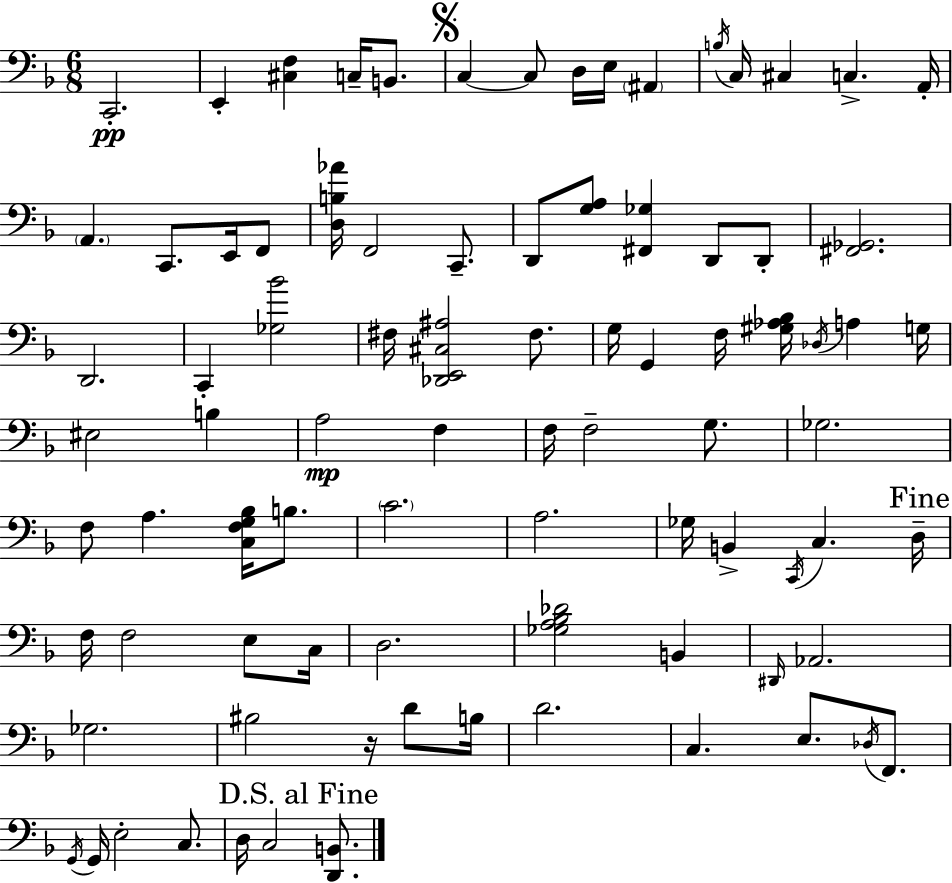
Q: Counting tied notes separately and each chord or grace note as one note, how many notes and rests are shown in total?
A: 86